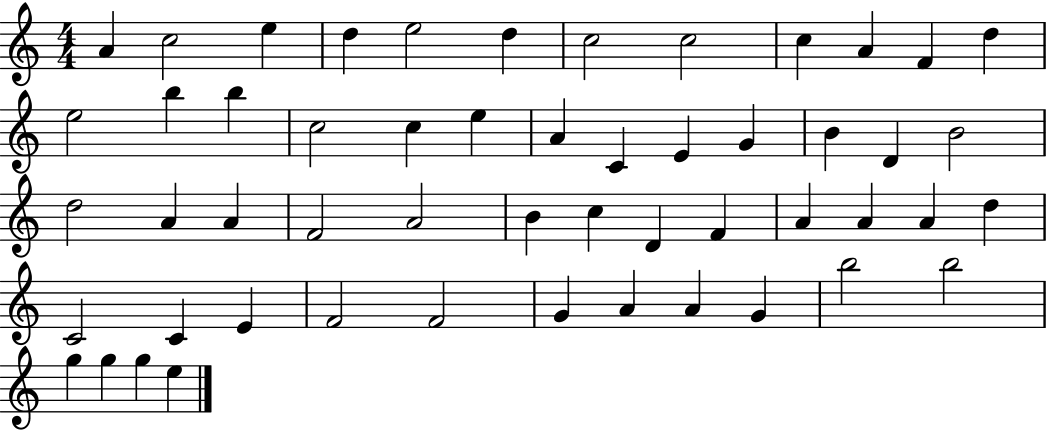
X:1
T:
M:4/4
L:1/8
K:C
A2 c4 e2 | d2 e4 d2 | c4 c4 | c2 A2 F2 d2 |
e4 b2 b2 | c4 c2 e2 | A2 C2 E2 G2 | B2 D2 B4 |
d4 A2 A2 | F4 A4 | B2 c2 D2 F2 | A2 A2 A2 d2 |
C4 C2 E2 | F4 F4 | G2 A2 A2 G2 | b4 b4 |
g2 g2 g2 e2 |]